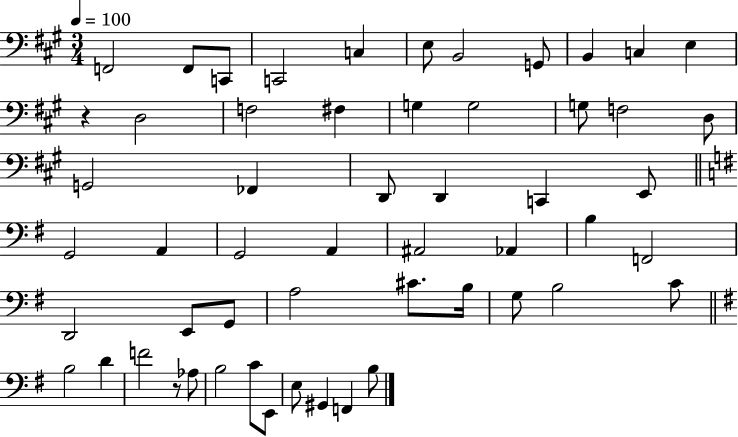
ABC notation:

X:1
T:
M:3/4
L:1/8
Q:1/4=100
K:A clef=bass
=F,,4 =F,, =C,, | =C,,4 =C,2 | E, B,,4 =G,, | B,,2 =C,2 E,2 |
z2 D,4 | =F,4 ^F,2 | =G,2 =G,4 | =G, =F,4 D, |
=G,,4 _F,,2 | D,, D,,2 =C,,2 E,, ||
K:G clef=bass
G,,4 A,,2 | G,,4 A,,2 | ^A,,4 _A,,2 | B,2 =F,,4 |
D,,4 E,, G,, | A,4 ^C3/2 B,/2 | G, B,4 C ||
K:Em clef=bass
B,4 D2 | =F4 z _A, | B,4 C E,, | E, ^G,,2 =F,,2 B, |]